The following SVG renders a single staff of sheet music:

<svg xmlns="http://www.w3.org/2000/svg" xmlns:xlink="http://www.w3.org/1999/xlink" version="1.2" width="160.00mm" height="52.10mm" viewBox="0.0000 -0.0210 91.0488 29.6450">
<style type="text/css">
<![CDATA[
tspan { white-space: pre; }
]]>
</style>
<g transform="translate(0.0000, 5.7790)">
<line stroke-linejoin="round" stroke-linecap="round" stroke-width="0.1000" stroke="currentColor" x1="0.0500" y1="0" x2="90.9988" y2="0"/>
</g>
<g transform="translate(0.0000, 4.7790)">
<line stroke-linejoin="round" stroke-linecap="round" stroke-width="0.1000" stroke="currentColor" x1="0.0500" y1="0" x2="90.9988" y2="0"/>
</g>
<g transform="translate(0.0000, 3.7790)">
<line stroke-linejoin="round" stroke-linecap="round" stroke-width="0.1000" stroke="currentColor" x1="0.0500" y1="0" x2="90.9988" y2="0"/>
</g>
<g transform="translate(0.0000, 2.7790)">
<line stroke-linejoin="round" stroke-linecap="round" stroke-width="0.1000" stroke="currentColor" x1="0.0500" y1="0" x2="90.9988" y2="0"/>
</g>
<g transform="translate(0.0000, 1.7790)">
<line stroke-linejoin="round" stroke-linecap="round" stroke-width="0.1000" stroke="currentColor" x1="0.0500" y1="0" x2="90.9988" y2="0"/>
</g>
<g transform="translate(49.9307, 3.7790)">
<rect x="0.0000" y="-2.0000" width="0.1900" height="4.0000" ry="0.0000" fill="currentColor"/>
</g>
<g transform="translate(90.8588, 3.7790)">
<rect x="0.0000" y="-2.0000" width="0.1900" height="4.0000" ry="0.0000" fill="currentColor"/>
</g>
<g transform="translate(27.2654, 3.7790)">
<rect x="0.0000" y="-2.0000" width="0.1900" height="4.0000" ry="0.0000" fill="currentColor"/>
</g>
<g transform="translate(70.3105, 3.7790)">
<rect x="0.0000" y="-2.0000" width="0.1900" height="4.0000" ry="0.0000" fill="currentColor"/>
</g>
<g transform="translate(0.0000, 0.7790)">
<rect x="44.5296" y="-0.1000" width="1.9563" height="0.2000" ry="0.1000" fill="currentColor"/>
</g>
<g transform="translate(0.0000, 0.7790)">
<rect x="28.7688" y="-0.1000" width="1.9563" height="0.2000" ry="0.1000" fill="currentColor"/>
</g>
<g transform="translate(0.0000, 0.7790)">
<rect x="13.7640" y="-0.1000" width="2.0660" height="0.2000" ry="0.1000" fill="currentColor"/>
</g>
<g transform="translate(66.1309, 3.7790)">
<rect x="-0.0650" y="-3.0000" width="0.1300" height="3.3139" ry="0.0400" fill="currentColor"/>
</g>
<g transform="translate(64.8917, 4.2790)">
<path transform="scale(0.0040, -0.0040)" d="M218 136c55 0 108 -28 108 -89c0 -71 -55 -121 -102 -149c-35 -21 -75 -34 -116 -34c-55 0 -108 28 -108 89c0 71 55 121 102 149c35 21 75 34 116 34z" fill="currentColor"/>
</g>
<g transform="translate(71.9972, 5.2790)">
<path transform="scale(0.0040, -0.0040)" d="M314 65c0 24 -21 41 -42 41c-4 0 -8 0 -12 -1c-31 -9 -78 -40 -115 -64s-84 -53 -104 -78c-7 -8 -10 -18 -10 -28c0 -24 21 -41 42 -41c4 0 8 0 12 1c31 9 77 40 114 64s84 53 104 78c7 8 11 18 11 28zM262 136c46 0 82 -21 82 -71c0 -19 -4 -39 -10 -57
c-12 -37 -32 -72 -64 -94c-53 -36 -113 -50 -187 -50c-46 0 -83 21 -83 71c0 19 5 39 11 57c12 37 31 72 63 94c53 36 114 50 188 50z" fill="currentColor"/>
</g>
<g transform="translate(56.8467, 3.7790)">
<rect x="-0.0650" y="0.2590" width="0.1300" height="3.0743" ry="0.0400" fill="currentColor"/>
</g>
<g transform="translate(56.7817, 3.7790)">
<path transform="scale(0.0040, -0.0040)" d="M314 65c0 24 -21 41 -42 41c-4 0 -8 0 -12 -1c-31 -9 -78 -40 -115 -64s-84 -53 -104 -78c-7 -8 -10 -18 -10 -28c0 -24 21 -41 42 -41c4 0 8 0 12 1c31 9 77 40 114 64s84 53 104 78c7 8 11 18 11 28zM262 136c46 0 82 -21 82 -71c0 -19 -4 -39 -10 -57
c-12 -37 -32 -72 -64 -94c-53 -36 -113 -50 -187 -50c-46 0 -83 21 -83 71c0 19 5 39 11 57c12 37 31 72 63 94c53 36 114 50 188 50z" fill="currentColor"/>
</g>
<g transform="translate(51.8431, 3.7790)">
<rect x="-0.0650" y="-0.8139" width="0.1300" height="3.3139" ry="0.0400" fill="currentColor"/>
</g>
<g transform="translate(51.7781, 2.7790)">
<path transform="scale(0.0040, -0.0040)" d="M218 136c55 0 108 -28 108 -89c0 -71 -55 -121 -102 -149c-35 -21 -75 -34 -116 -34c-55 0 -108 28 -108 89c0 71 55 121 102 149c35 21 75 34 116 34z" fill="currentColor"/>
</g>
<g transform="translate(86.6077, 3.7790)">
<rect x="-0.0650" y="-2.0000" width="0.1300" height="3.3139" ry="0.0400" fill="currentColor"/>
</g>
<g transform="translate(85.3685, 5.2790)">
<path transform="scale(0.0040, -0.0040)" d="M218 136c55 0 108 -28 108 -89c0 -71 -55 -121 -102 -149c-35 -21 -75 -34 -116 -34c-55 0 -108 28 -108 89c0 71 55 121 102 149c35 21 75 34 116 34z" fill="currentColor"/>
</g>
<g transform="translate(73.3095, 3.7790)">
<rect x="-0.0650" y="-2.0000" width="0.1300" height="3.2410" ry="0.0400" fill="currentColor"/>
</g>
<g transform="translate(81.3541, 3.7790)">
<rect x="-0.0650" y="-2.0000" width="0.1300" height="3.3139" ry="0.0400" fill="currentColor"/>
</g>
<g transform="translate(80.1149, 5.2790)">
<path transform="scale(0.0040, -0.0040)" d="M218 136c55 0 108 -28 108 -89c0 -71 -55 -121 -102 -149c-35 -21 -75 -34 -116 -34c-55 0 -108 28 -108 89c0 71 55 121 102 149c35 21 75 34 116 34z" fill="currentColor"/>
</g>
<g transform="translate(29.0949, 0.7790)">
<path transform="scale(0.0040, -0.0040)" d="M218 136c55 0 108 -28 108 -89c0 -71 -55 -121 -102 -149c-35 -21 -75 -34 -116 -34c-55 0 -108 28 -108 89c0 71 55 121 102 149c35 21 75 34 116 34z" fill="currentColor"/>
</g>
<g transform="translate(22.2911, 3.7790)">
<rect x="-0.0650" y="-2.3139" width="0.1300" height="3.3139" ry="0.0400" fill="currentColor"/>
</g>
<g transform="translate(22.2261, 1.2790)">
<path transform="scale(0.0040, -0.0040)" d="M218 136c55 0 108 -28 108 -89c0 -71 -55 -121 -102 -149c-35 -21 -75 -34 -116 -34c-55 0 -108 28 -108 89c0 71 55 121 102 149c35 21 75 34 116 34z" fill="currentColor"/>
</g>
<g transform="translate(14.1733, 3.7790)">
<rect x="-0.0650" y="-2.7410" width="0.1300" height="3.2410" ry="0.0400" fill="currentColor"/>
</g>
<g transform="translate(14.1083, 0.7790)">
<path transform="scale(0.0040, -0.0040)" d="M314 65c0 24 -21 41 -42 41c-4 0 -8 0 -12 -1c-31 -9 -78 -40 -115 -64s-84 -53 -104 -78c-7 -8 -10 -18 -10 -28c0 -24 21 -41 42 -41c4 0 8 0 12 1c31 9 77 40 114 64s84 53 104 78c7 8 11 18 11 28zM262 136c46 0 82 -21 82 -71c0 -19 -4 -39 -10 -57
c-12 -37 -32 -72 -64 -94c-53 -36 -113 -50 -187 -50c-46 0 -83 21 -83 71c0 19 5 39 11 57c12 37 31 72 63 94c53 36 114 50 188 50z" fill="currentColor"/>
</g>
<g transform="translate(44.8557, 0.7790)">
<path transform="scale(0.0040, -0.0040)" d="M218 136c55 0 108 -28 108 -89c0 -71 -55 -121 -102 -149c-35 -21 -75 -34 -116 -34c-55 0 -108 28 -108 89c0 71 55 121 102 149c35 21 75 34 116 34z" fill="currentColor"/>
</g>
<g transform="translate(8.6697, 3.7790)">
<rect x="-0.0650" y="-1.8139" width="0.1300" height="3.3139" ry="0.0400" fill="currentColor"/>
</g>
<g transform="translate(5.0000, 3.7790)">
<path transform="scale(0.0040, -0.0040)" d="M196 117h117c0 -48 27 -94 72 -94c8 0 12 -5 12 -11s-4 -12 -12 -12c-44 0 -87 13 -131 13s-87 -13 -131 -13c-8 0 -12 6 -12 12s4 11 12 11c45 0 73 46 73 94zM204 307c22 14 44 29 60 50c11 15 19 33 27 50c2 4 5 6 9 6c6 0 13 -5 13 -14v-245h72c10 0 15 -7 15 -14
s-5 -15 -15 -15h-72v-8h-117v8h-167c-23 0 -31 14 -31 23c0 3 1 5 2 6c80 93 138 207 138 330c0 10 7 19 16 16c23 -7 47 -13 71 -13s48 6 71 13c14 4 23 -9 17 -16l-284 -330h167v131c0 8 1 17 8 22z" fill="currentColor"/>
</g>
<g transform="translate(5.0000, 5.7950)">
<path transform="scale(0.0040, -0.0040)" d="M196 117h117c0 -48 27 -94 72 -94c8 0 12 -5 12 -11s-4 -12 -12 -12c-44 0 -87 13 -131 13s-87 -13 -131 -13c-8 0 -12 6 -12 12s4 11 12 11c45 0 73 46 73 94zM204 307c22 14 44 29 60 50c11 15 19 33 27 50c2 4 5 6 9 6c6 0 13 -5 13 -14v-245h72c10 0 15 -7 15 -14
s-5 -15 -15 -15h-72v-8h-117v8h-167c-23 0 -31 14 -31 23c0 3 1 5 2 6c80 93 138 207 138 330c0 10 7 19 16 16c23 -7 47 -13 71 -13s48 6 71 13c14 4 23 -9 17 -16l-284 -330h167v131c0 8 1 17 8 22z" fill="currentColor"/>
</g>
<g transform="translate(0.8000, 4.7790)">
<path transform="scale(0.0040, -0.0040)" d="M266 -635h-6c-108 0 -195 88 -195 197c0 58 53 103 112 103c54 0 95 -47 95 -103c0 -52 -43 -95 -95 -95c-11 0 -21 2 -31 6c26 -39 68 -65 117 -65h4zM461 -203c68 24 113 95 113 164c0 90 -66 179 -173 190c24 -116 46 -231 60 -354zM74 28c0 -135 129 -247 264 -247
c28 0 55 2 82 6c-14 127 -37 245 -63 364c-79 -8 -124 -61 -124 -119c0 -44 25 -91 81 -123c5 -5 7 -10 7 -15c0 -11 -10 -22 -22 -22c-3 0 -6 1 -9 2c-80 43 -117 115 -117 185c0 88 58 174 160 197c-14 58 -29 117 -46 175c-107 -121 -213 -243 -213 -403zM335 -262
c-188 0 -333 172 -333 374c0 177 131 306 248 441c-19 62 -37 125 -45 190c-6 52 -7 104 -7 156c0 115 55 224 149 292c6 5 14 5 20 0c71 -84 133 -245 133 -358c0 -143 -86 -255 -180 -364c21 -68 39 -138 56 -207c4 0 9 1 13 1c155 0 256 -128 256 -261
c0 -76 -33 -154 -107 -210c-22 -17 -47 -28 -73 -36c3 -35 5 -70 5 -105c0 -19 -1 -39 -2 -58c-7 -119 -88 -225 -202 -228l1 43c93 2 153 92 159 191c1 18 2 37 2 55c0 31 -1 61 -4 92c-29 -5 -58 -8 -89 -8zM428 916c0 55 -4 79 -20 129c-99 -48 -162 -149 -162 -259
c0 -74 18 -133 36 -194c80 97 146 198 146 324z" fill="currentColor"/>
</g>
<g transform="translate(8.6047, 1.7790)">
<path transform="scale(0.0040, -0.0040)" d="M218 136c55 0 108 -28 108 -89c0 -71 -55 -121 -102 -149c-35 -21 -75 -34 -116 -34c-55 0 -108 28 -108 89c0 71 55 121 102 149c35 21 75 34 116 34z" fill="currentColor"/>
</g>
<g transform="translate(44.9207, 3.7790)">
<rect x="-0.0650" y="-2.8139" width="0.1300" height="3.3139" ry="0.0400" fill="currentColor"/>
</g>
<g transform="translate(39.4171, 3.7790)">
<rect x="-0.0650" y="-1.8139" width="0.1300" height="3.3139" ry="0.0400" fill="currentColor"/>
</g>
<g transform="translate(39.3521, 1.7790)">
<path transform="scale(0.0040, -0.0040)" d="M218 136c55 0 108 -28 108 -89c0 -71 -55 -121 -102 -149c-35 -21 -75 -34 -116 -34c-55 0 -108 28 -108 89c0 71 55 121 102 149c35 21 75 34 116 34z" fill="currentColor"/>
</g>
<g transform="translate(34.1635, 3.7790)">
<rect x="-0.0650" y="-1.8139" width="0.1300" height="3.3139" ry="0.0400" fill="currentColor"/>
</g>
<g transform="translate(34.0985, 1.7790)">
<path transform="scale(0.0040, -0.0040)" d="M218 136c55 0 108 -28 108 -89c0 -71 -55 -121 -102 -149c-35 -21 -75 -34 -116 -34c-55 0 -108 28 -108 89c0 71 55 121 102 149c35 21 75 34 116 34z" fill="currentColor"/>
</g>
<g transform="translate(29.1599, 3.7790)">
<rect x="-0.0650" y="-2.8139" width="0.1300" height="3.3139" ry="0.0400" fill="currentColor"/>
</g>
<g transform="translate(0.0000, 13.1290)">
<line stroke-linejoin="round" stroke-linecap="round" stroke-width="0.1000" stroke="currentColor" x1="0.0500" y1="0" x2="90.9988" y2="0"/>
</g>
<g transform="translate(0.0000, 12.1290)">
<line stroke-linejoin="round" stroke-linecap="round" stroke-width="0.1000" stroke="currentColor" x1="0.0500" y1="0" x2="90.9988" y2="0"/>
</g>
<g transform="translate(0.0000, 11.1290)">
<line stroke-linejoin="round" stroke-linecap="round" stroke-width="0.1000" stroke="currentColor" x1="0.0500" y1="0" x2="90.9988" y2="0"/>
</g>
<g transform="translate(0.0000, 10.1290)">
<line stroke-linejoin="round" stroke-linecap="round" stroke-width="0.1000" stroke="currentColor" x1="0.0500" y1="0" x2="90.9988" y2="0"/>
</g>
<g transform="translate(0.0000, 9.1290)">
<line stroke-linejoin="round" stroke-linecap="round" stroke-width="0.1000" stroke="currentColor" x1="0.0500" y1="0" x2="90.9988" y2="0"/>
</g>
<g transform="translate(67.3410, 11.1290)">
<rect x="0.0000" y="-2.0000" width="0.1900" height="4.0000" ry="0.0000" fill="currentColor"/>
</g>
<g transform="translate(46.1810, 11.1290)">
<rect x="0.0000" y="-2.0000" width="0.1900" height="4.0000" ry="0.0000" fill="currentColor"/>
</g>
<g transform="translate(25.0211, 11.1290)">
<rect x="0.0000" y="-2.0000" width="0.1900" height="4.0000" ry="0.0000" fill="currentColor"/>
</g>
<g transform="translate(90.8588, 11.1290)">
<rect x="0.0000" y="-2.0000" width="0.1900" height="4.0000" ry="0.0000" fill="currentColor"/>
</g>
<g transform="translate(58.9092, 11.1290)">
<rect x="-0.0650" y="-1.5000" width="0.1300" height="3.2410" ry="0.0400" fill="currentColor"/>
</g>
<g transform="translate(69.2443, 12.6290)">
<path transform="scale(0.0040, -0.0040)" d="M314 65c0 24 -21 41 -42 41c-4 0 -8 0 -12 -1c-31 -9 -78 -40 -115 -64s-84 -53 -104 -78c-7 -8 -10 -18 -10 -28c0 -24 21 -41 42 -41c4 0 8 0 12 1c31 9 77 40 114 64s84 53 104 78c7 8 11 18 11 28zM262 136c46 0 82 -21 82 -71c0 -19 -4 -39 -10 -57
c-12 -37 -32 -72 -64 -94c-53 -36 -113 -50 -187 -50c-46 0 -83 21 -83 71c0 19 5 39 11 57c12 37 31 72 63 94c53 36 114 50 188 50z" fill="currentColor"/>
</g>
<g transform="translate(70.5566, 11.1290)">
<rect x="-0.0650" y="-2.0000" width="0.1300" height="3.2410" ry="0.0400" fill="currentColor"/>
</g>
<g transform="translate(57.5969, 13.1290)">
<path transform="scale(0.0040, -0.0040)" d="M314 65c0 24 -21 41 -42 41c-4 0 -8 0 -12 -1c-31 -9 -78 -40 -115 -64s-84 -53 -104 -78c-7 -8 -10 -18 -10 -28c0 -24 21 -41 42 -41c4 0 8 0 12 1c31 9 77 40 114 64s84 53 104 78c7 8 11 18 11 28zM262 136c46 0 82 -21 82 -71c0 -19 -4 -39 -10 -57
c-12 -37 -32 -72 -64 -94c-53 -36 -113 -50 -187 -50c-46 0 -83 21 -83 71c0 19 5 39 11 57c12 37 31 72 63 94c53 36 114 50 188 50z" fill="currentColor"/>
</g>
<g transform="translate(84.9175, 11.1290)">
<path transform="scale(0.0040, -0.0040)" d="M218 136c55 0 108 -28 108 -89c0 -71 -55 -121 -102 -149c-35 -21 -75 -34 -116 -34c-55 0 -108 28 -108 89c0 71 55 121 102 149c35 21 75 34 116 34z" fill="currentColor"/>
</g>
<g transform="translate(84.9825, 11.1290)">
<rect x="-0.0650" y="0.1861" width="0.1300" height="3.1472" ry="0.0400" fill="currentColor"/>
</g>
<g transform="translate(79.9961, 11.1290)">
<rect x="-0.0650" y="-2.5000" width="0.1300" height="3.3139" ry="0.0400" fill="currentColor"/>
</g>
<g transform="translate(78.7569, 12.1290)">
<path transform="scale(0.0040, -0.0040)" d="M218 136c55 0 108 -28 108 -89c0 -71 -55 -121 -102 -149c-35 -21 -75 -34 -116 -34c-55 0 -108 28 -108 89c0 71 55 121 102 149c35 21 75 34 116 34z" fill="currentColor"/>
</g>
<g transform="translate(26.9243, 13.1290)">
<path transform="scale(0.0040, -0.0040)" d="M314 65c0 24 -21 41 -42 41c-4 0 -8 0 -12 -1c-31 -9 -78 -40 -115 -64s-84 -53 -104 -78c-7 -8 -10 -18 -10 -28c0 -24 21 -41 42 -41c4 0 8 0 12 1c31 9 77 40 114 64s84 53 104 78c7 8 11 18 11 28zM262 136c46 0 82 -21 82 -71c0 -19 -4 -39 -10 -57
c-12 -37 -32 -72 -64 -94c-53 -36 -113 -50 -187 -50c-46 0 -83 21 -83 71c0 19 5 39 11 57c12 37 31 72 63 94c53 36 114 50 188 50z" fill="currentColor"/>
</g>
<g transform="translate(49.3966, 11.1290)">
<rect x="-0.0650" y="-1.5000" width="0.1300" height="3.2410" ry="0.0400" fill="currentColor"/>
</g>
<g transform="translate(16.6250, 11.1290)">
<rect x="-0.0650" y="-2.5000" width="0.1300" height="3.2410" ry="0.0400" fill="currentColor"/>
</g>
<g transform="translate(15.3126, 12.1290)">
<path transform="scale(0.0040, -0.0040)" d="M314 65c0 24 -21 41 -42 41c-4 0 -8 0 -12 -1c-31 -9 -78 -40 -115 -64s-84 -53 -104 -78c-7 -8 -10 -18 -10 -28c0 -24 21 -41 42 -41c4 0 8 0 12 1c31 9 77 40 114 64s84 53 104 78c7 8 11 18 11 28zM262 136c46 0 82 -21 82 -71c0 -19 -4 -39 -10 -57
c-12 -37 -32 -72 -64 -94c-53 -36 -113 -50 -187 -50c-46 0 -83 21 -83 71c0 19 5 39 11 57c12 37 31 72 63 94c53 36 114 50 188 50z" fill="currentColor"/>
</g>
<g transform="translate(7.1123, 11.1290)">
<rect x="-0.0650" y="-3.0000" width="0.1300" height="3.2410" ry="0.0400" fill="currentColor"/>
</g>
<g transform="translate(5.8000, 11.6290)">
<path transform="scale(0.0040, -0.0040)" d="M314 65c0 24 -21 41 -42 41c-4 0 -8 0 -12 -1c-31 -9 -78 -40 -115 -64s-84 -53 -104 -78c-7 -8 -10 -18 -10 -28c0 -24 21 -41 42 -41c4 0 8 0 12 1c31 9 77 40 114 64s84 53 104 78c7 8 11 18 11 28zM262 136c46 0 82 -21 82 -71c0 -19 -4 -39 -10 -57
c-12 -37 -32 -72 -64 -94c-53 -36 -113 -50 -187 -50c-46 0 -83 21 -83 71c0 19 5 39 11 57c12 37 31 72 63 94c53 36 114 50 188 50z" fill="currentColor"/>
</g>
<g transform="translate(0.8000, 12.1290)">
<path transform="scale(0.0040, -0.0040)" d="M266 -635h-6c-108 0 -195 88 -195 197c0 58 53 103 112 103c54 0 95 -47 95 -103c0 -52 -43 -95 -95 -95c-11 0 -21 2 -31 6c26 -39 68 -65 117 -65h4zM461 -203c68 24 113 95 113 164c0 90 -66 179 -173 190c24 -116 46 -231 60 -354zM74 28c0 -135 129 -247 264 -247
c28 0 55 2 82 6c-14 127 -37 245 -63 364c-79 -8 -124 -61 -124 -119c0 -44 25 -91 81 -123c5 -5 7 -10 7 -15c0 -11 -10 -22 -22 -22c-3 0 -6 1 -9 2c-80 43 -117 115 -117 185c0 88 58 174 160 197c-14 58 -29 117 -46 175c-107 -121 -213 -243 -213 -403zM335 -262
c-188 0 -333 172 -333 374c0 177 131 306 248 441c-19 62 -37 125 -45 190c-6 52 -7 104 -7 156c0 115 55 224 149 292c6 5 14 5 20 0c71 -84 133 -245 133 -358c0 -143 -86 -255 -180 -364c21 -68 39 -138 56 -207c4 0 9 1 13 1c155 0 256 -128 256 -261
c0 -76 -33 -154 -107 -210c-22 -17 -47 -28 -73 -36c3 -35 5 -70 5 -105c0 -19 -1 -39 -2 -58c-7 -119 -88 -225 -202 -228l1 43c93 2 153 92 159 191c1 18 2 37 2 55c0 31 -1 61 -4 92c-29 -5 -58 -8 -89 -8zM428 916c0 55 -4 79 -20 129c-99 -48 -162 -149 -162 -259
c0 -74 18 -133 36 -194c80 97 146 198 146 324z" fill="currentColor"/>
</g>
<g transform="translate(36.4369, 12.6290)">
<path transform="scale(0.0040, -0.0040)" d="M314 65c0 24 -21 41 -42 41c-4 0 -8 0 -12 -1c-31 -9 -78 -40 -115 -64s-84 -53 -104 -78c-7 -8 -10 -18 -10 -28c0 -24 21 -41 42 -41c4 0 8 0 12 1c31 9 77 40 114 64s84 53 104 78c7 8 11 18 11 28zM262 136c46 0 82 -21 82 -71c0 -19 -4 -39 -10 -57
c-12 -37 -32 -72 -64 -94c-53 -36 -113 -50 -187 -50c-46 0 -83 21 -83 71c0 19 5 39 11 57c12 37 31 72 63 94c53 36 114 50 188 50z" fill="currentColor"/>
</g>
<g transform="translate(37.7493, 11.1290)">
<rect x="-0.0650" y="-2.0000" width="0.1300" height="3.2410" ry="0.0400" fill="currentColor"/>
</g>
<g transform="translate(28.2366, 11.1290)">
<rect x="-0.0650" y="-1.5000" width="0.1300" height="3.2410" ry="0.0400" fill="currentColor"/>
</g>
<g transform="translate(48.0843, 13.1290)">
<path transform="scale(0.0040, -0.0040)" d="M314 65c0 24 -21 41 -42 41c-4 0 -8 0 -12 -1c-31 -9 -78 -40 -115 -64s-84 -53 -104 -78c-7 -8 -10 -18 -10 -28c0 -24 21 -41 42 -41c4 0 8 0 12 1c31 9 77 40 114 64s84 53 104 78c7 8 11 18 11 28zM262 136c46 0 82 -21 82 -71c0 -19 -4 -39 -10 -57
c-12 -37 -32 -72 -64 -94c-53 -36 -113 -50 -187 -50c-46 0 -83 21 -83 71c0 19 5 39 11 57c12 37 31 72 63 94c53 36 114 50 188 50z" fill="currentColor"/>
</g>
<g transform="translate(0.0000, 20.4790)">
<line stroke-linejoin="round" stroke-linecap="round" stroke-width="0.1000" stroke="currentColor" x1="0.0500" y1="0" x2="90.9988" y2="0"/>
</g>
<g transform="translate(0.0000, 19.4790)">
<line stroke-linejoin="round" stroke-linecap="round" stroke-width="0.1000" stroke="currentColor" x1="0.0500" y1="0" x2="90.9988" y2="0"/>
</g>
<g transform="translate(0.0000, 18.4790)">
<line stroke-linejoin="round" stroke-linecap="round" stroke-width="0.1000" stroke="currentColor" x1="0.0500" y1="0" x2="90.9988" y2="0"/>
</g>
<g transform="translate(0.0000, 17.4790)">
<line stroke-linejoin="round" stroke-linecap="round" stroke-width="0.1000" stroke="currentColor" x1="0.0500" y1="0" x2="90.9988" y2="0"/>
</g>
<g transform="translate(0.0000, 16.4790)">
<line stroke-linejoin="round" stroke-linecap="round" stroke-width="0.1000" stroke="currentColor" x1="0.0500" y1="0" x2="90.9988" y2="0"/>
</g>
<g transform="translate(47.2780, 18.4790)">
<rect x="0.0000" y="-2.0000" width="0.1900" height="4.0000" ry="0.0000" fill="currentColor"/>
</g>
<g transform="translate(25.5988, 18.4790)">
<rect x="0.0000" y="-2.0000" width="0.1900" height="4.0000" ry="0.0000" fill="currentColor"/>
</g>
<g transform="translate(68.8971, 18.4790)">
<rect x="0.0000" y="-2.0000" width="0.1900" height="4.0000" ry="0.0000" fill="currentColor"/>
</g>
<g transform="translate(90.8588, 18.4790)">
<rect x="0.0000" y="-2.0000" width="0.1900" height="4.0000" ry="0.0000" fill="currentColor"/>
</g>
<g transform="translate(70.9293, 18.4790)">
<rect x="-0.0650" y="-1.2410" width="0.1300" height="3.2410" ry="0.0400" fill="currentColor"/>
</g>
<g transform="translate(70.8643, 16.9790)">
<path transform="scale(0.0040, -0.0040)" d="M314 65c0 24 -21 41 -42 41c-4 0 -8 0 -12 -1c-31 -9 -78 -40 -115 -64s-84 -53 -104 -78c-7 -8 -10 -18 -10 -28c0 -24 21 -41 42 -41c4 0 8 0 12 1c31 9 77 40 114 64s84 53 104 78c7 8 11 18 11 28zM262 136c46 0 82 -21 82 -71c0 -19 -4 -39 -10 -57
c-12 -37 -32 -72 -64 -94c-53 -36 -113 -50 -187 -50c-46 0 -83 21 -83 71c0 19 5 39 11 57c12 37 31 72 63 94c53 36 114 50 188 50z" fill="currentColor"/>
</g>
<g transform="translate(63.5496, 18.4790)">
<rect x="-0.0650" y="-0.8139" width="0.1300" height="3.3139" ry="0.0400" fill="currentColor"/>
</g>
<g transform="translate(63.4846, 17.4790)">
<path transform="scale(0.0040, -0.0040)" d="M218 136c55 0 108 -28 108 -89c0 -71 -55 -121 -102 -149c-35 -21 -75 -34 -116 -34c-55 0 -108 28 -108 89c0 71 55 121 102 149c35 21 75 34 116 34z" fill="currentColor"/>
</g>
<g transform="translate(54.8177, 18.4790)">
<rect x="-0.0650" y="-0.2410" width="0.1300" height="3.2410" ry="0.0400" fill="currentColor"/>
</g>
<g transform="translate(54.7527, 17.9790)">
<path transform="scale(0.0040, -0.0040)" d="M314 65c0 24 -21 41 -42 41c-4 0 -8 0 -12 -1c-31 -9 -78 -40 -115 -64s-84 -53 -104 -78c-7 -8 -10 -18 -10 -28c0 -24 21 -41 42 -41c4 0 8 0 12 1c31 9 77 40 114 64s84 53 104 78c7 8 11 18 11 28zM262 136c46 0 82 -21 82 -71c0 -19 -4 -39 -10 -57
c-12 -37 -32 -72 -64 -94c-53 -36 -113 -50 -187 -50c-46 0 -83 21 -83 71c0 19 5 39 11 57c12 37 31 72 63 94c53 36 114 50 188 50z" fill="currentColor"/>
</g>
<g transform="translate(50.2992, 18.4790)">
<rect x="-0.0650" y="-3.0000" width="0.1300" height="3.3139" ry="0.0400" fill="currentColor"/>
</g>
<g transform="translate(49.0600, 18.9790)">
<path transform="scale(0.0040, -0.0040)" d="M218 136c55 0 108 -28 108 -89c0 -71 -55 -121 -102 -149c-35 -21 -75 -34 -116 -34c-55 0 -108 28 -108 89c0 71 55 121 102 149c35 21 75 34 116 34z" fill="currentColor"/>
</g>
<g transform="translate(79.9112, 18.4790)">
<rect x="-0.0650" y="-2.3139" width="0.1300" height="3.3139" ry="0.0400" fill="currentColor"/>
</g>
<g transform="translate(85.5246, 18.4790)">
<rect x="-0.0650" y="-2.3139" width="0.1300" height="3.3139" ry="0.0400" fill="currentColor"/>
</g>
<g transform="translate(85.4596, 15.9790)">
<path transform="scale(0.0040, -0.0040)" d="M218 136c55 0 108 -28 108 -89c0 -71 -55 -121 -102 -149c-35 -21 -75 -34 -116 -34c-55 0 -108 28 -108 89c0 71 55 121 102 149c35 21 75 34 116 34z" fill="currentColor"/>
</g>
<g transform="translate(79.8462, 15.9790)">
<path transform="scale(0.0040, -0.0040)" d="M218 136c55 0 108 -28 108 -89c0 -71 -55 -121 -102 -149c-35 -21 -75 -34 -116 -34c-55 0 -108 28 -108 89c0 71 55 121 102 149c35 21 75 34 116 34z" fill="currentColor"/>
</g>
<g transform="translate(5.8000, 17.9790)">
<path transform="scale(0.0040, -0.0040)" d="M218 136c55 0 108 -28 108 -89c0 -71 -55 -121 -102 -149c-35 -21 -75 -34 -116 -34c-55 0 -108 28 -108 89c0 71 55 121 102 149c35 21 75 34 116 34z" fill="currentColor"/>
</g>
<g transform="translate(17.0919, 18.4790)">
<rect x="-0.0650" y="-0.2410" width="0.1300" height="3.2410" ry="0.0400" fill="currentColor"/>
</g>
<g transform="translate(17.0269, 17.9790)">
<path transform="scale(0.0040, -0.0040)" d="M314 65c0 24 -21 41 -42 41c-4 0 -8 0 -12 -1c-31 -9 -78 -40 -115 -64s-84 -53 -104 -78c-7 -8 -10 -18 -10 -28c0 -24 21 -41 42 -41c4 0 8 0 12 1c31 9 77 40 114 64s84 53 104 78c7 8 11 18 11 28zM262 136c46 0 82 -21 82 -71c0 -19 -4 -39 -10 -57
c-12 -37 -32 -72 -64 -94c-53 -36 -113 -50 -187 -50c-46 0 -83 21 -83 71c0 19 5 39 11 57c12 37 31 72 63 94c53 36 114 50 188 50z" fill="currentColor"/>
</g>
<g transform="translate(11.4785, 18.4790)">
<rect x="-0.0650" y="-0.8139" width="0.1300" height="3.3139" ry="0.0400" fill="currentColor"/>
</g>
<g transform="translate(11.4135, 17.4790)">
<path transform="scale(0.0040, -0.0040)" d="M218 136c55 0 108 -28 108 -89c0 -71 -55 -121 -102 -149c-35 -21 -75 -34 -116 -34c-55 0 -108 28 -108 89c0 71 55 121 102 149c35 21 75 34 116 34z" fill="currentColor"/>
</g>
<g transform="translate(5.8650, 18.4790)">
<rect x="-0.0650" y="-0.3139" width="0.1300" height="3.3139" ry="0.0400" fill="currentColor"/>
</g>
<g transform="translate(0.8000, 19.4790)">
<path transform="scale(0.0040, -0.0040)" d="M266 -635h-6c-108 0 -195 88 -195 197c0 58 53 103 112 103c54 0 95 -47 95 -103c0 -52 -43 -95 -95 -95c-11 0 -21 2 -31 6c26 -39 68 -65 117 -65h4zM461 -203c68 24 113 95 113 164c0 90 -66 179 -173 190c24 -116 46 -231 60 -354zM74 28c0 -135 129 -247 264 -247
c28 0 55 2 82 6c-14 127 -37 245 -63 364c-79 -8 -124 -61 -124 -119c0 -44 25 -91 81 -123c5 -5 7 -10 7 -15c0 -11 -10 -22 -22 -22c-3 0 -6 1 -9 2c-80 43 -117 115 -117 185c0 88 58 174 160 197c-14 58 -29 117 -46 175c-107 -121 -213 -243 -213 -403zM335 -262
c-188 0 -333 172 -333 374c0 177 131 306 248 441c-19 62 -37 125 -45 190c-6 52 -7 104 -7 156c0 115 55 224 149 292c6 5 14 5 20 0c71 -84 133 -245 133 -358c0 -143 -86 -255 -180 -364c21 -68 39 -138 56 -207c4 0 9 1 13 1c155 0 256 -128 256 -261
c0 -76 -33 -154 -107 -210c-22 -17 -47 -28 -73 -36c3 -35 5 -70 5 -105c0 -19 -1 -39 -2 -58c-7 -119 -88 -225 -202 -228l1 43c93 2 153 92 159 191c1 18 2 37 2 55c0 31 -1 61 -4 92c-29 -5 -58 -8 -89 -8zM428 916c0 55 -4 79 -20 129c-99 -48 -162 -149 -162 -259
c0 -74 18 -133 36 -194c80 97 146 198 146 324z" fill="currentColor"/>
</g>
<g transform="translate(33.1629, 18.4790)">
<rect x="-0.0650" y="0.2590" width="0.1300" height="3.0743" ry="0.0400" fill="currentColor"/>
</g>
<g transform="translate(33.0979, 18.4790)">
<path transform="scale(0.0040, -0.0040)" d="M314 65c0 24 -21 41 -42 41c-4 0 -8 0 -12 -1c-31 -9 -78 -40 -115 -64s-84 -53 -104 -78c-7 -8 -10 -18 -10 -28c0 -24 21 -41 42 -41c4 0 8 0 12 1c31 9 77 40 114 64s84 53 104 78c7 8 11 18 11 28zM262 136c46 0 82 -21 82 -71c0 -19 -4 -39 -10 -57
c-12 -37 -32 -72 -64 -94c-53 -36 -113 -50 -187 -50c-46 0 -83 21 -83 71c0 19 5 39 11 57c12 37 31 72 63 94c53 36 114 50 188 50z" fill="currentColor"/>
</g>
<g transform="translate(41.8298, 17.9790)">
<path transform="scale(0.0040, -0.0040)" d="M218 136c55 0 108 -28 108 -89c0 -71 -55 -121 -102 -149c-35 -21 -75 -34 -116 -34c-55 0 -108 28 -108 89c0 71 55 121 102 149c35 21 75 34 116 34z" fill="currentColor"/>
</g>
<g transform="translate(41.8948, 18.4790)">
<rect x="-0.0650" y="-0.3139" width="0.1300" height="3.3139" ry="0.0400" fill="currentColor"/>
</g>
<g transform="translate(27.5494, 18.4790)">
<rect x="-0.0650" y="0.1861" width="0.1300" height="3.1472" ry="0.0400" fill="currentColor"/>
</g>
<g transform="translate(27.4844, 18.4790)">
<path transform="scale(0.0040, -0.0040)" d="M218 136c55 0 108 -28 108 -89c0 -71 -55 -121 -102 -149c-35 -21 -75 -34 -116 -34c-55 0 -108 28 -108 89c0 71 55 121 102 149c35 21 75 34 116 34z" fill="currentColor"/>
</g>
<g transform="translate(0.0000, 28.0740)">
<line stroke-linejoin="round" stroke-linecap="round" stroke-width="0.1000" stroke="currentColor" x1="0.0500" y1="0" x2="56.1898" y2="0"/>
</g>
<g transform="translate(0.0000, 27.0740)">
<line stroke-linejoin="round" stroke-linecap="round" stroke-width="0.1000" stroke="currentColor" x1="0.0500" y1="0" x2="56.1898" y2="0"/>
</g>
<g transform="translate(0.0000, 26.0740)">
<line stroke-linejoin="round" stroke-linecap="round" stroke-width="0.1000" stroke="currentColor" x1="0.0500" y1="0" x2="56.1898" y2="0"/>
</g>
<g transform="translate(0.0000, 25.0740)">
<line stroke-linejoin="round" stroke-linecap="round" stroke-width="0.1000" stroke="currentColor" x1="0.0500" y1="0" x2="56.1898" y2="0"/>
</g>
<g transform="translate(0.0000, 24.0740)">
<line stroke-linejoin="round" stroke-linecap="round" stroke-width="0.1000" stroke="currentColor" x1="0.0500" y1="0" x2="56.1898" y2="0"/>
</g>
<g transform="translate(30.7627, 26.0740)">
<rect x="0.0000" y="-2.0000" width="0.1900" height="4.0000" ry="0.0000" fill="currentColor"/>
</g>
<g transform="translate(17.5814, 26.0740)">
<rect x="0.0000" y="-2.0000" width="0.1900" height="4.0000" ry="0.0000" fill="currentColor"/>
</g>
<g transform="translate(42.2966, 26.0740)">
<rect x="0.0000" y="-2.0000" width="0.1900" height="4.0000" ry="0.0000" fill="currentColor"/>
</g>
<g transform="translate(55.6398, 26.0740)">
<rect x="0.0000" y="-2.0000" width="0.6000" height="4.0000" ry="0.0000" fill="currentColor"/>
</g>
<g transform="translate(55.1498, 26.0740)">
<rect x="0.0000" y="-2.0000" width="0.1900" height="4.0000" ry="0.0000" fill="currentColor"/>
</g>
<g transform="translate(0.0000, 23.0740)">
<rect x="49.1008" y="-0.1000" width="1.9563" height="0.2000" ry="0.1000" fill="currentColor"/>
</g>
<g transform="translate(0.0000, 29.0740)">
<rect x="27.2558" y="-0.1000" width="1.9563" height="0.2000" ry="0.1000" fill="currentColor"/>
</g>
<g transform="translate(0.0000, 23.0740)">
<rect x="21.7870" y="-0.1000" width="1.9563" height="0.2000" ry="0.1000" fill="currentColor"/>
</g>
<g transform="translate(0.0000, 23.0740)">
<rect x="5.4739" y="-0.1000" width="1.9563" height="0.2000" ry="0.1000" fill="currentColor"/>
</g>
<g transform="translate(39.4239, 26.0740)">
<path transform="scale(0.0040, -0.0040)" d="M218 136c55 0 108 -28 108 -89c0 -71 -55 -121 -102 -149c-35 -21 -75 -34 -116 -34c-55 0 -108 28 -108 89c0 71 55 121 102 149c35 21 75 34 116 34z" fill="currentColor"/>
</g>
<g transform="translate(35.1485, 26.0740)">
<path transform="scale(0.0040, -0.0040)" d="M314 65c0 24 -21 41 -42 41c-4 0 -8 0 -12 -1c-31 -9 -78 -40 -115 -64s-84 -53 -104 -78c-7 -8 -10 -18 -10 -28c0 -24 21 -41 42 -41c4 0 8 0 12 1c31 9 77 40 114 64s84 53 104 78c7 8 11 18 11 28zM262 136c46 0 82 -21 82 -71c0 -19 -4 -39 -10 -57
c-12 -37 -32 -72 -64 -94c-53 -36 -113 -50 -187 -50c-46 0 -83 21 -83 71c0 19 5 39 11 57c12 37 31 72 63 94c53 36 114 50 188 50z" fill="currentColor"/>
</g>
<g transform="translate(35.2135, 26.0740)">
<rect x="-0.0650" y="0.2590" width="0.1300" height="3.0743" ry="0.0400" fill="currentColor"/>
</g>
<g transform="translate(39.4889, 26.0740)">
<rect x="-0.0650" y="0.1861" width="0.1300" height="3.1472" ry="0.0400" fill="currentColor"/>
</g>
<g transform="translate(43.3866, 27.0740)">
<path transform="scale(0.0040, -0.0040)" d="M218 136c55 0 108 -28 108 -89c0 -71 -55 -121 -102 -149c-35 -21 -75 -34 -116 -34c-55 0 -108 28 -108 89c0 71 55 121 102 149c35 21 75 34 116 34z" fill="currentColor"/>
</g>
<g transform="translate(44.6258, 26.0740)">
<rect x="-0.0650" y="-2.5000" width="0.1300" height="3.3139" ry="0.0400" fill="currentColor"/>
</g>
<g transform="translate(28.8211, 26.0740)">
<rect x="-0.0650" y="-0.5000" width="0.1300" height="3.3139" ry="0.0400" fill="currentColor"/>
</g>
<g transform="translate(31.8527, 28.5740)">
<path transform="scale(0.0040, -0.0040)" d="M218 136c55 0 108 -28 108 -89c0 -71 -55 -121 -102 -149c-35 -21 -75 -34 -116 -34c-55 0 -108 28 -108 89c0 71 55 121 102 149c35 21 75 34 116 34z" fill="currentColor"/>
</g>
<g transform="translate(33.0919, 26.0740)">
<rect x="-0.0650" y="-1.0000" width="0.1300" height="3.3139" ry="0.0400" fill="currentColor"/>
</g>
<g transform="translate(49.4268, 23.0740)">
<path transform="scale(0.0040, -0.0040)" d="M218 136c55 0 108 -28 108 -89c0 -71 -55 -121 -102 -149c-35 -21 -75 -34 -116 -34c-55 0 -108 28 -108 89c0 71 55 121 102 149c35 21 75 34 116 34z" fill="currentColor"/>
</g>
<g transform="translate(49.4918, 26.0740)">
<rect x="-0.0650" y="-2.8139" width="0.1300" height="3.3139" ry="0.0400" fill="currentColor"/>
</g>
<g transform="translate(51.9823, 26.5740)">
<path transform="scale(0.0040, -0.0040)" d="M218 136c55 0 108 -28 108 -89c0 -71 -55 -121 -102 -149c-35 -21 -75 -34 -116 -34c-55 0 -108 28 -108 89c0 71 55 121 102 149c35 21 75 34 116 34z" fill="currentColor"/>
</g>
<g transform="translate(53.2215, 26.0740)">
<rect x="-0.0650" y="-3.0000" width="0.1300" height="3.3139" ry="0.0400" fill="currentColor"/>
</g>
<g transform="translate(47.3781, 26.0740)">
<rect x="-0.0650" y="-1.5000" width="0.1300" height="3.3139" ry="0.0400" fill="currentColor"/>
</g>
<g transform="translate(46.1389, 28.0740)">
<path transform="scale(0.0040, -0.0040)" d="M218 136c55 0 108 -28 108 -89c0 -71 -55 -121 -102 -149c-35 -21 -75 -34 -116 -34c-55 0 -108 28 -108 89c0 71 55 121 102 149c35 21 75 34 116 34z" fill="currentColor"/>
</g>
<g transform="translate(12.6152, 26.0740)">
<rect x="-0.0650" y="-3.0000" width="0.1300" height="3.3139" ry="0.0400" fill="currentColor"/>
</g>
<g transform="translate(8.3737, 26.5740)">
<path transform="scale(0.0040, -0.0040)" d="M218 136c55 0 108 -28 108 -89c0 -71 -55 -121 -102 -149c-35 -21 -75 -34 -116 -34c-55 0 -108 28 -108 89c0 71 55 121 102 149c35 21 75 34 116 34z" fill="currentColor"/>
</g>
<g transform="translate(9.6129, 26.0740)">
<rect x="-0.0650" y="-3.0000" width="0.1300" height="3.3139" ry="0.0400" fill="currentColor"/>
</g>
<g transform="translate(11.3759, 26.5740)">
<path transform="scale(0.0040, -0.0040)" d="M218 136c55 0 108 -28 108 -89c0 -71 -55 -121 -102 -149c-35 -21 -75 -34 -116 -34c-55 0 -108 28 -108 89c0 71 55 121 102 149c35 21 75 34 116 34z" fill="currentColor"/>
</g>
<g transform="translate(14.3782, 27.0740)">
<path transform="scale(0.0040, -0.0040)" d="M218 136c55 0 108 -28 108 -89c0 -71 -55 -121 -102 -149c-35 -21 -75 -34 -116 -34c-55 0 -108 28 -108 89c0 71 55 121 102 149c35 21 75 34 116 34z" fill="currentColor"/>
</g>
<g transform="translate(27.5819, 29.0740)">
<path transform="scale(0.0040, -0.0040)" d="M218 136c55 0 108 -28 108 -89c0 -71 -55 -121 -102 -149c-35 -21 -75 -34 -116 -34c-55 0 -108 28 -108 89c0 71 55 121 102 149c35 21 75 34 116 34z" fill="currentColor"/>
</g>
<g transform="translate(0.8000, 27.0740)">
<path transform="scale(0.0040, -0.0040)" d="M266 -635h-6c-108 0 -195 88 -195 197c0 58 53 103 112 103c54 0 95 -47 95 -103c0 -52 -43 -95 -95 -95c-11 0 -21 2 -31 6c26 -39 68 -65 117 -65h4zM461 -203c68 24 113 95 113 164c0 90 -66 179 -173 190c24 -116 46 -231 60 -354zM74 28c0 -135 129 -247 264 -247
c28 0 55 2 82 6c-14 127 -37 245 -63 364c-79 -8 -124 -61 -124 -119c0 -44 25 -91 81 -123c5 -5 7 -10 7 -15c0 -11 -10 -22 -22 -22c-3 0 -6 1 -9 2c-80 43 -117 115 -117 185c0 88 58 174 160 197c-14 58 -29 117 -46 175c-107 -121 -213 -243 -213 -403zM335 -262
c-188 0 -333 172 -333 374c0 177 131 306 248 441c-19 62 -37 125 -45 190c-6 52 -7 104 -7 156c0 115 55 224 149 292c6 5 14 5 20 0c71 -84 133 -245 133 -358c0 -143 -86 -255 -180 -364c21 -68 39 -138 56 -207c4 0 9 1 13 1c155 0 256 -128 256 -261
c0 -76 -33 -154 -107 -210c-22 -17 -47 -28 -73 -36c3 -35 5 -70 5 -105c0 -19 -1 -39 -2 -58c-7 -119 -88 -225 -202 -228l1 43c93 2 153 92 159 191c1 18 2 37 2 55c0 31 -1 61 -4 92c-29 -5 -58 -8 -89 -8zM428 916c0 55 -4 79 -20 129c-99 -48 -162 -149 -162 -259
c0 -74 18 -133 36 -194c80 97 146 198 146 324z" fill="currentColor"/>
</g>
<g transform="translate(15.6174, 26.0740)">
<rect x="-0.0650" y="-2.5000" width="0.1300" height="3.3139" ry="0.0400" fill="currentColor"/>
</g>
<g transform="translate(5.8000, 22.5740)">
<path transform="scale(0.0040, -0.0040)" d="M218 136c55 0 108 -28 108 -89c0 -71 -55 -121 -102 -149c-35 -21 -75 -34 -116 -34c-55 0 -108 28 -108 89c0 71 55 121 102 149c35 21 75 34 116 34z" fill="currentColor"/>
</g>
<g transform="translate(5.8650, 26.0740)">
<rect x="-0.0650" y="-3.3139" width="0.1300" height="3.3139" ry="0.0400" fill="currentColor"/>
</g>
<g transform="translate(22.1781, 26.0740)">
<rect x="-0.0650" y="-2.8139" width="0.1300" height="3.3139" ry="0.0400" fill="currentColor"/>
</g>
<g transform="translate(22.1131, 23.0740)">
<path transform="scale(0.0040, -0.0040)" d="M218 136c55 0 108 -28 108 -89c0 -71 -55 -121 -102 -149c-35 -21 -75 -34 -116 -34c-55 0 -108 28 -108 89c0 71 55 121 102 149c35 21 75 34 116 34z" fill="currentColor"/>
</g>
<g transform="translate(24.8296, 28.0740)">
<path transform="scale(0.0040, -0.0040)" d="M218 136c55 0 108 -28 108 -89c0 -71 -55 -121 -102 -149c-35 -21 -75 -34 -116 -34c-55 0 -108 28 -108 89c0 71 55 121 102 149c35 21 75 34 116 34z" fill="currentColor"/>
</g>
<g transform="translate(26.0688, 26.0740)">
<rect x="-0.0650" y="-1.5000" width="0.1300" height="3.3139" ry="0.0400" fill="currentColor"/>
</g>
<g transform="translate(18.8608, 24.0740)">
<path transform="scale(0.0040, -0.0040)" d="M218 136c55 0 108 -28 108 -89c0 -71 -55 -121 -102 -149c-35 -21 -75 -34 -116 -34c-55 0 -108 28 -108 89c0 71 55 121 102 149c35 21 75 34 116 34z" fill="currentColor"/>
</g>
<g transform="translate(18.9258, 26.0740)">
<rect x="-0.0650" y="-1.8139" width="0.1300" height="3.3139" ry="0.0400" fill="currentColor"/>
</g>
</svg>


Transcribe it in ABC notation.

X:1
T:
M:4/4
L:1/8
K:C
f2 a4 g2 | a2 f2 f2 a2 | d2 B4 A2 | F4 F2 F2 |
A4 G4 | E4 F4 | E4 E4 | F4 G2 B2 |
c2 d2 c4 | B2 B4 c2 | A2 c4 d2 | e4 g2 g2 |
b2 A2 A2 G2 | f2 a2 E2 C2 | D2 B4 B2 | G2 E2 a2 A2 |]